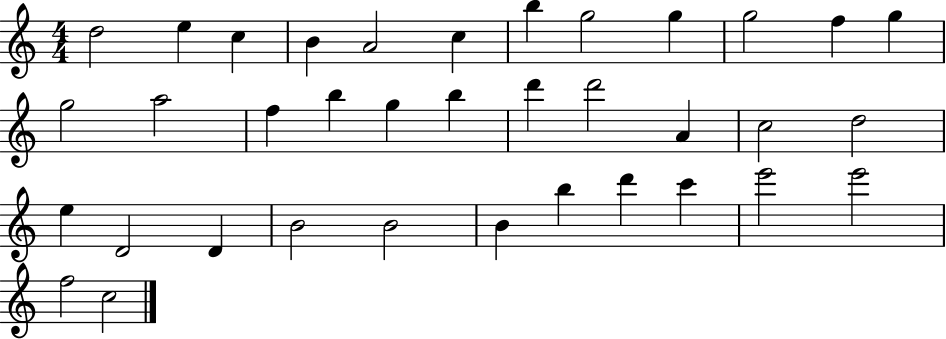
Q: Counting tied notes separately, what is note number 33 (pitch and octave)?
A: E6